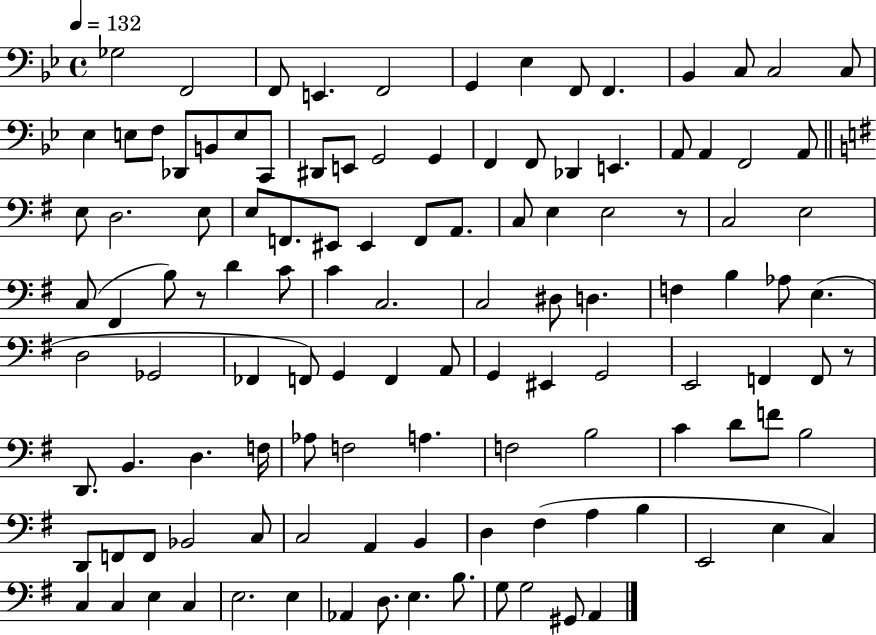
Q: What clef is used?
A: bass